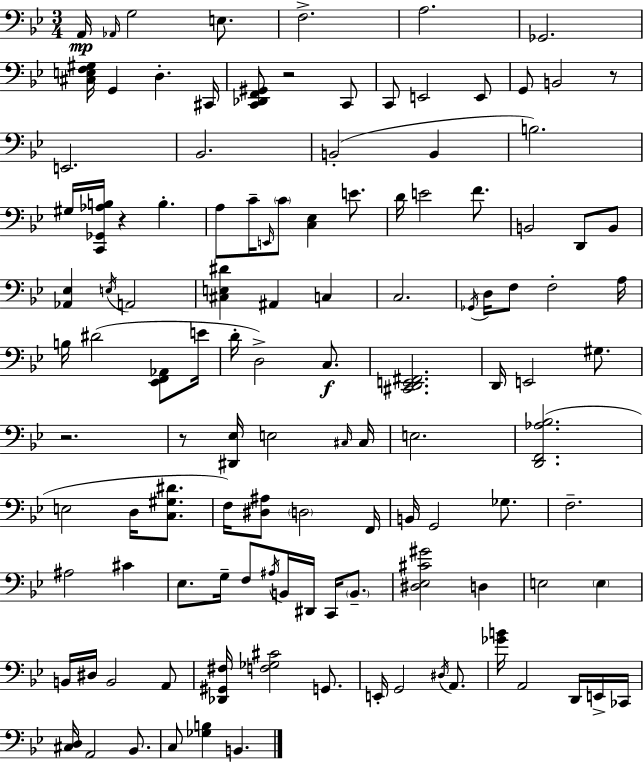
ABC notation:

X:1
T:
M:3/4
L:1/8
K:Bb clef=bass
!mp!A,,/2 {_A,,/2} G,4 =E,3/2 | !accent!F,6 | A,6 | _G,,6 |
[^C,=E,F,^G,]/2 =G,,2 .D,3 ^C,,/2 | [C,,_D,,F,,^G,,] z4 C,, | C,, =E,,4 =E,, | G,, =B,,4 z |
=E,,6 | B,,6 | (.=B,,4 =B,,2 | =B,6) |
^G,/2 [C,,_G,,_A,=B,]/2 z2 .=B,3 | A, !tenuto!C/2 {=E,,/2} C [C,_E,]2 =E3/2 | D/2 =E4 F3/2 | =B,,4 D,, =B,, |
[_A,,E,]2 {/=E,/2} =A,,4 | [^C,=E,^D]2 ^A,,2 =C,2 | C,6 | {/_G,,/2} D,/2 F, .F,4 A,/2 |
=B,/2 (^D4 [E,,F,,_A,,] =E/2 | .D/2 !accent!D,4) !f!C,3/2 | [^C,,D,,=E,,^F,,]6 | D,,/2 =E,,4 ^G,3/2 |
z6 | z [^D,,E,]/2 =E,4 {^C,/2} ^C,/2 | =E,6 | ([D,,F,,_A,B,]6 |
=E,4 D,/2 [C,^G,^D]3/2 | F,/2) [^D,^A,] =D,4 F,,/2 | =B,,/2 G,,4 _G,3/2 | !tenuto!F,6 |
^A,4 ^C2 | E,3/2 !tenuto!G,/2 F, {/^A,/2} =B,,/2 ^D,,/2 C,,/2 !tenuto!=B,,3/2 | [^D,E,^C^G]4 =D,2 | =E,4 =E,2 |
=B,,/2 ^D,/2 =B,,4 A,, | [_D,,^G,,^F,]/2 [=F,_G,^C]4 =G,,3/2 | .=E,,/2 G,,4 {/^D,/2} A,,3/2 | [_G=B]/2 A,,4 D,,/2 !accent!=E,,/2 _C,,/2 |
[^C,D,]/2 A,,4 B,,3/2 | C, [_G,=B,]2 =B,,3 |]